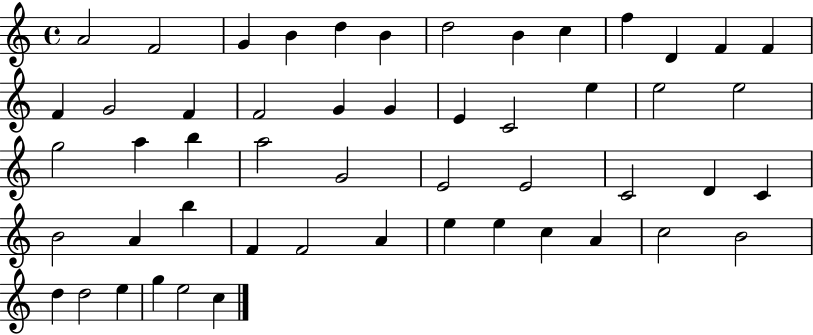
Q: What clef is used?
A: treble